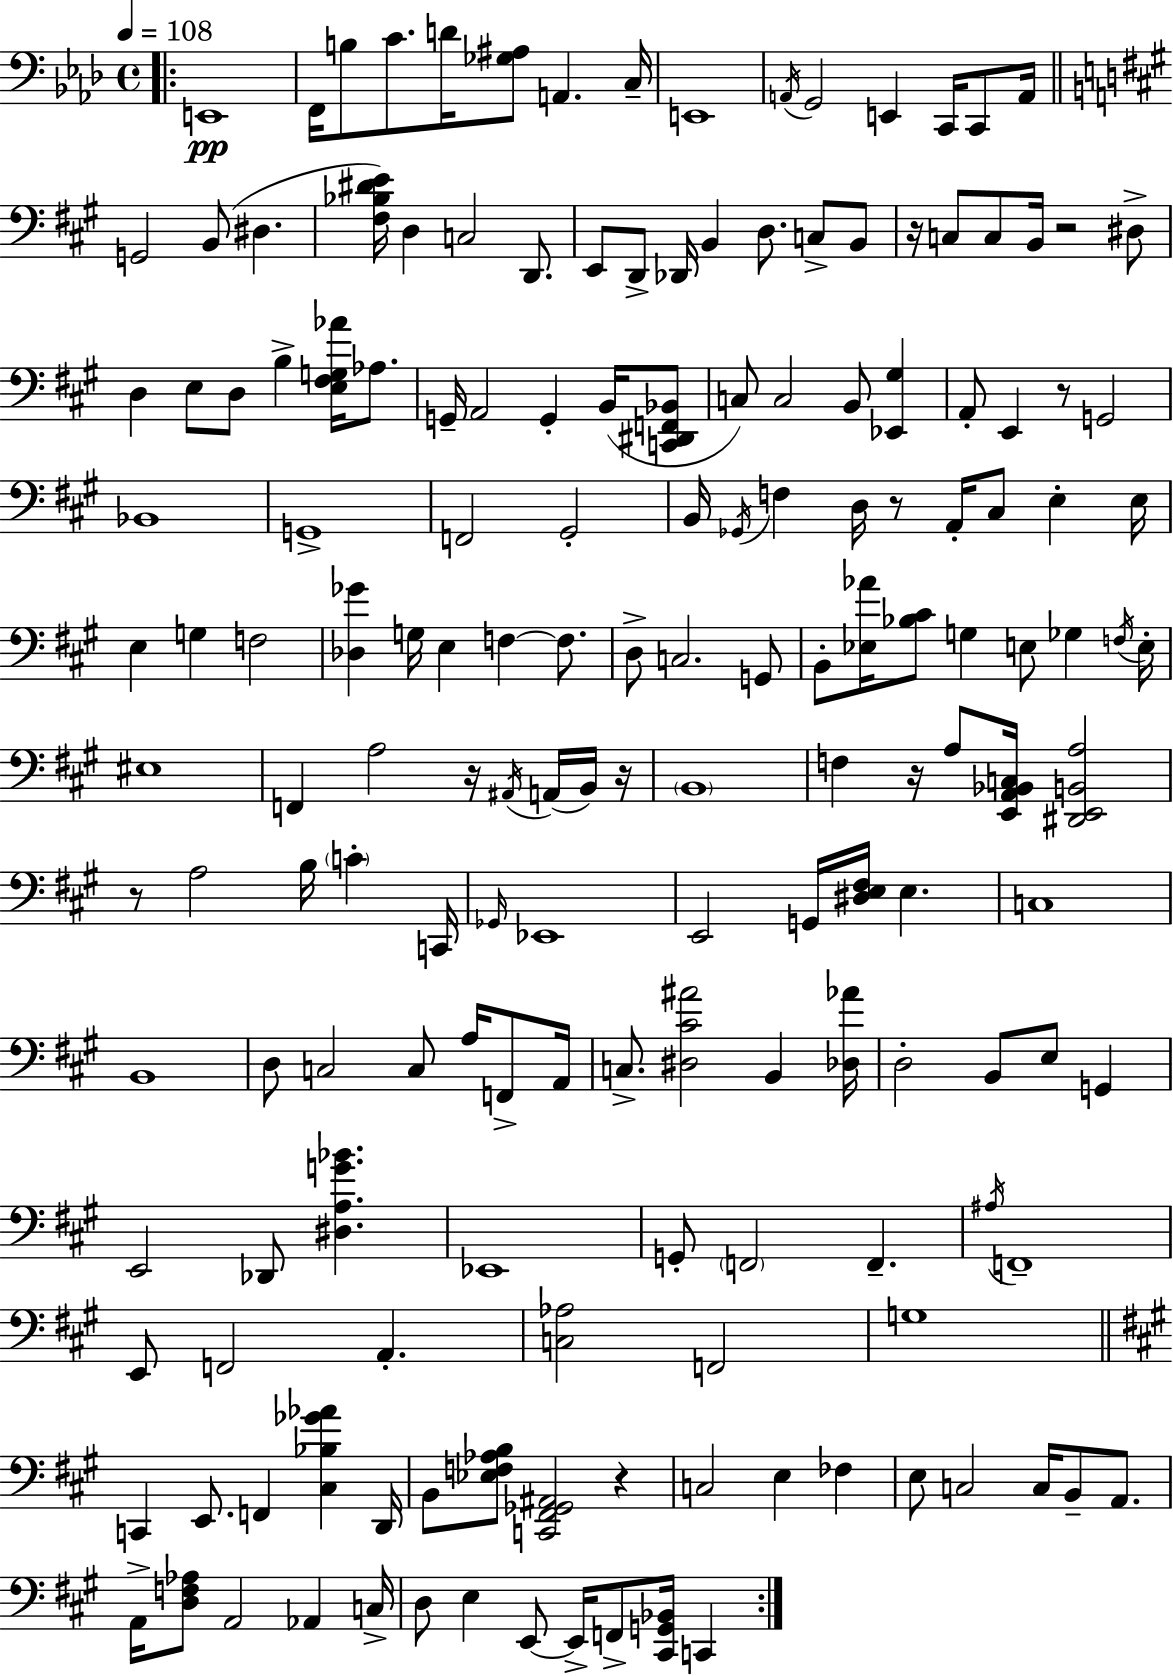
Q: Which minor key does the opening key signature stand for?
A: F minor